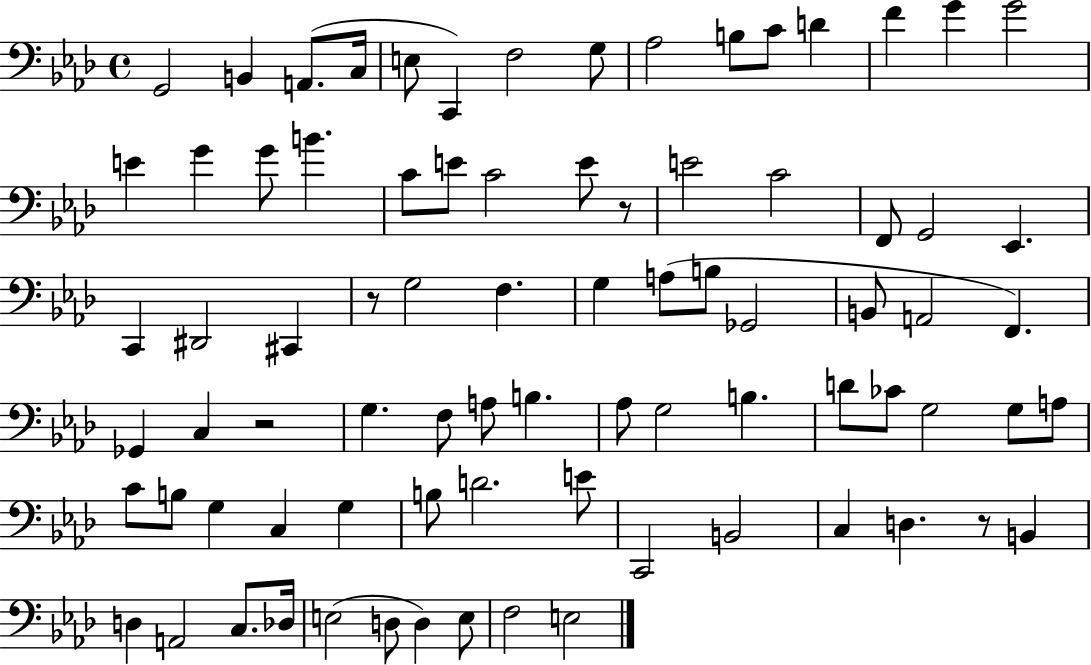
G2/h B2/q A2/e. C3/s E3/e C2/q F3/h G3/e Ab3/h B3/e C4/e D4/q F4/q G4/q G4/h E4/q G4/q G4/e B4/q. C4/e E4/e C4/h E4/e R/e E4/h C4/h F2/e G2/h Eb2/q. C2/q D#2/h C#2/q R/e G3/h F3/q. G3/q A3/e B3/e Gb2/h B2/e A2/h F2/q. Gb2/q C3/q R/h G3/q. F3/e A3/e B3/q. Ab3/e G3/h B3/q. D4/e Cb4/e G3/h G3/e A3/e C4/e B3/e G3/q C3/q G3/q B3/e D4/h. E4/e C2/h B2/h C3/q D3/q. R/e B2/q D3/q A2/h C3/e. Db3/s E3/h D3/e D3/q E3/e F3/h E3/h